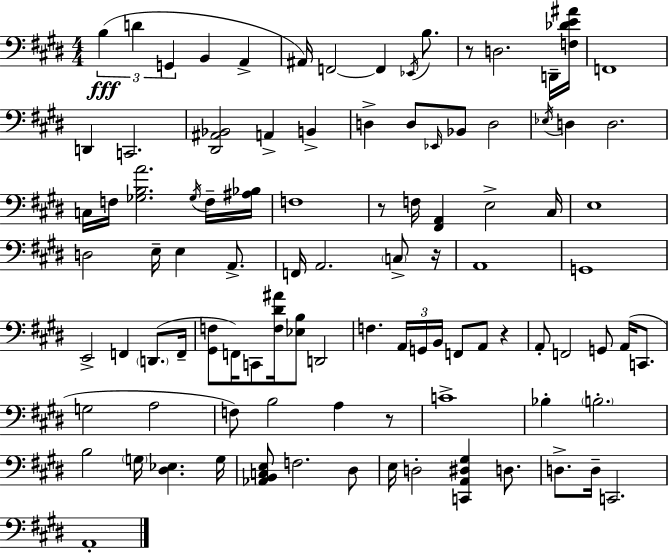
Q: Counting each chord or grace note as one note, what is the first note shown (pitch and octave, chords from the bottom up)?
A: B3